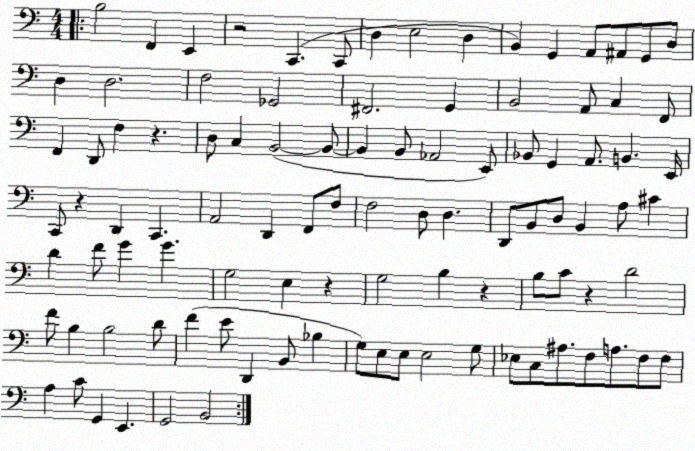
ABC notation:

X:1
T:
M:4/4
L:1/8
K:C clef=bass
|: B,4 F,,2 E,,2 | z4 (C,,3 C,, | D,2 E,4 D,2 | B,,2) G,,2 A,, ^A,, G,, D, |
D,2 D,6 | F,4 _G,,4 | ^F,,6 G,,2 | B,,4 A,, C,2 F,, |
F,,2 D,, F,2 z3 | D, C,2 (B,,4- B,,- | B,,2 B,, _A,,4 E,,) | _B,, G,,2 A,,3/2 =B,,3 E,,/2 |
C,, z2 D,,2 C,,3 | A,,4 D,,2 F,, F, | F,4 D, D,3 | D,, B,, D, B,,2 A, ^C2 |
D2 F G2 G3 | G,4 E,2 z2 | G,4 B,2 z2 | B, C z2 D4 |
F B,2 B,4 D | (F2 E D,,2 B,, _B,2 | G,) E, E, E,4 G, | _E, C, ^A,3/2 F, =A,3/2 F, F, |
A,2 C G,,2 E,,3 | G,,4 B,,4 :|